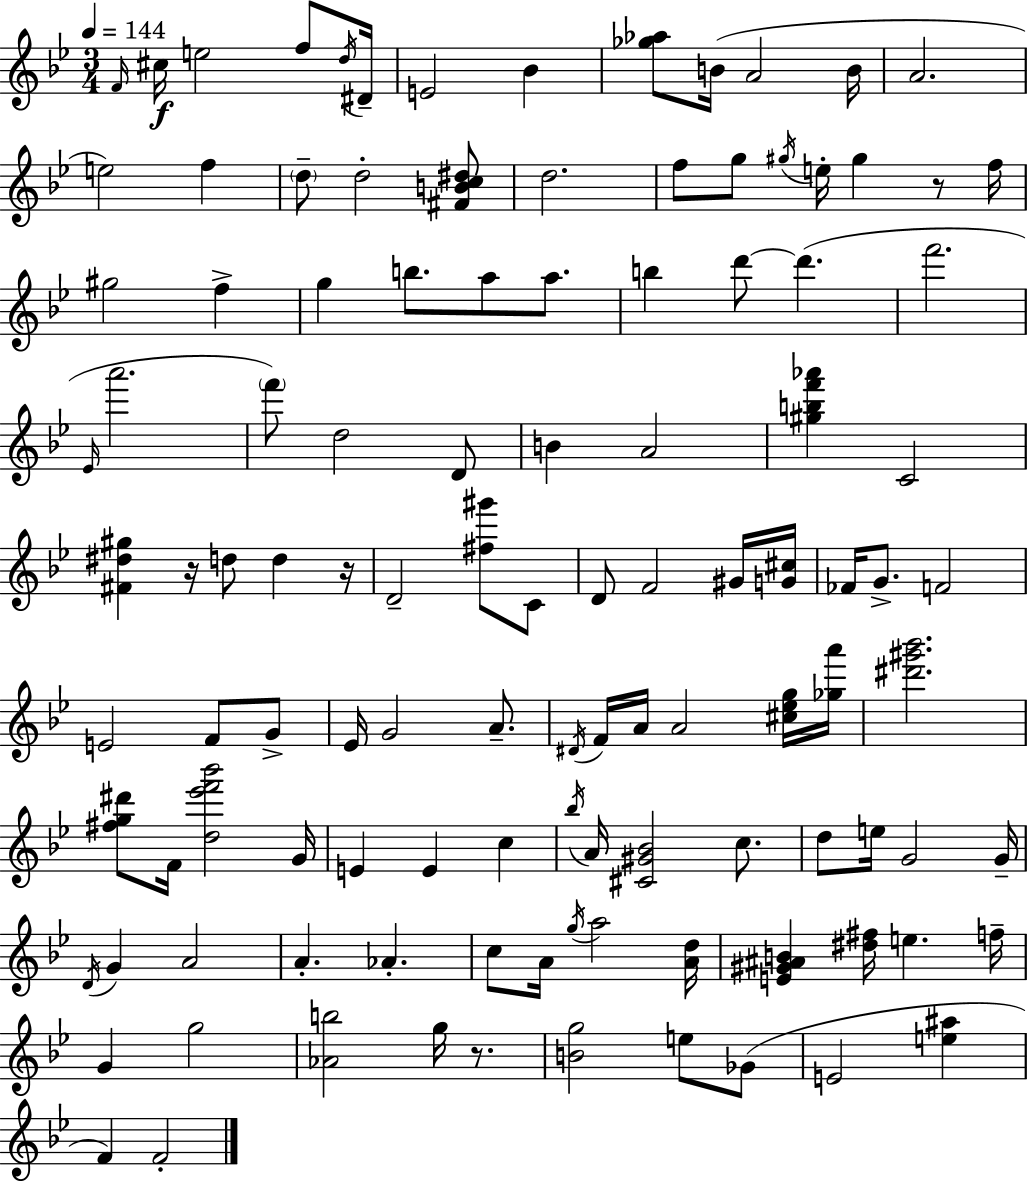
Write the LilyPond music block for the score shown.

{
  \clef treble
  \numericTimeSignature
  \time 3/4
  \key bes \major
  \tempo 4 = 144
  \grace { f'16 }\f cis''16 e''2 f''8 \acciaccatura { d''16 } dis'16-- | e'2 bes'4 | <ges'' aes''>8 b'16( a'2 b'16 | a'2. | \break e''2) f''4 | \parenthesize d''8-- d''2-. <fis' b' c'' dis''>8 | d''2. | f''8 g''8 \acciaccatura { gis''16 } e''16-. gis''4 r8 f''16 | \break gis''2 f''4-> | g''4 b''8. a''8 a''8. | b''4 d'''8~ d'''4.( | f'''2. | \break \grace { ees'16 } a'''2. | \parenthesize f'''8) d''2 d'8 | b'4 a'2 | <gis'' b'' f''' aes'''>4 c'2 | \break <fis' dis'' gis''>4 r16 d''8 d''4 r16 | d'2-- <fis'' gis'''>8 c'8 | d'8 f'2 gis'16 <g' cis''>16 | fes'16 g'8.-> f'2 | \break e'2 f'8 g'8-> | ees'16 g'2 a'8.-- | \acciaccatura { dis'16 } f'16 a'16 a'2 <cis'' ees'' g''>16 <ges'' a'''>16 | <dis''' gis''' bes'''>2. | \break <fis'' g'' dis'''>8 f'16 <d'' ees''' f''' bes'''>2 g'16 | e'4 e'4 c''4 | \acciaccatura { bes''16 } a'16 <cis' gis' bes'>2 c''8. | d''8 e''16 g'2 g'16-- | \break \acciaccatura { d'16 } g'4 a'2 | a'4.-. aes'4.-. | c''8 a'16 \acciaccatura { g''16 } a''2 <a' d''>16 | <e' gis' ais' b'>4 <dis'' fis''>16 e''4. f''16-- | \break g'4 g''2 | <aes' b''>2 g''16 r8. | <b' g''>2 e''8 ges'8( | e'2 <e'' ais''>4 | \break f'4) f'2-. | \bar "|."
}